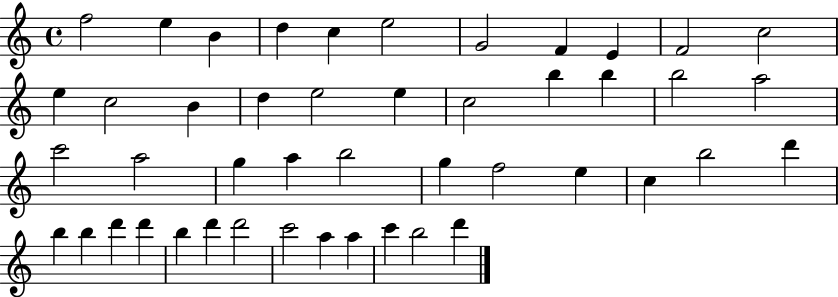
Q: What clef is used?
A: treble